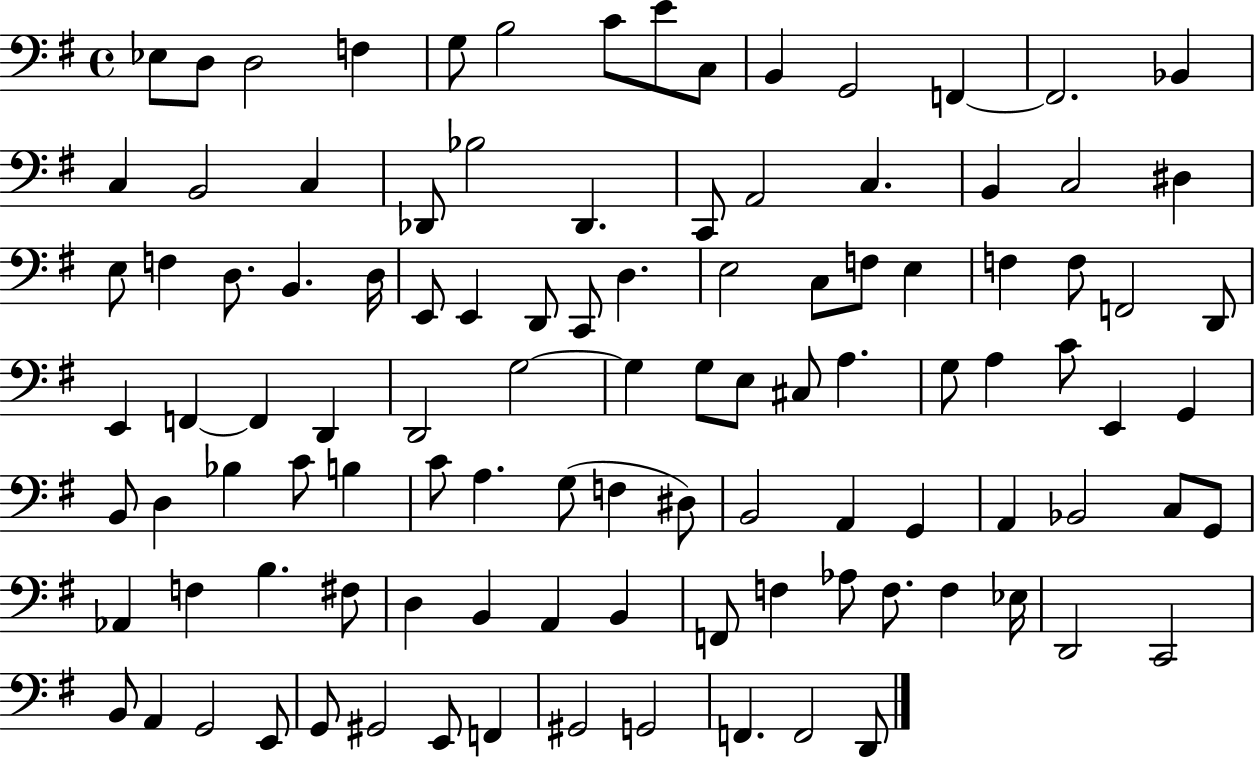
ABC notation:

X:1
T:
M:C
L:1/8
K:G clef=bass
_E, D, D,4 =F,2 | G, B,4 C E C, | B,,2 G,,4 =F,,2- | =F,,6 _B,,2 |
C,2 B,,4 C,2 | _D,, _B,4 _D,,3 | C,, A,,4 C,3 | B,,2 C,4 ^D,2 |
E, =F,2 D,3/2 B,,3 D,/2 | E,, E,,2 D,, C,, D,3 | E,4 C, =F, E,2 | =F,2 =F, =F,,4 D,, |
E,,2 =F,,2- =F,,2 D,,2 | D,,4 G,4- | G,2 G, E, ^C, A,3 | G, A,2 C E,,2 G,,2 |
B,, D,2 _B,2 C =B,2 | C A,3 (G, =F,2 ^D,) | B,,4 A,,2 G,,2 | A,,2 _B,,4 C, G,, |
_A,,2 =F,2 B,3 ^F, | D,2 B,,2 A,,2 B,,2 | =F,, =F,2 _A, =F,3/2 =F,2 _E,/2 | D,,4 C,,4 |
B,, A,,2 G,,4 E,, | G,, ^G,,4 E,, =F,,2 | ^G,,4 =G,,4 | =F,,3 =F,,4 D,, |]